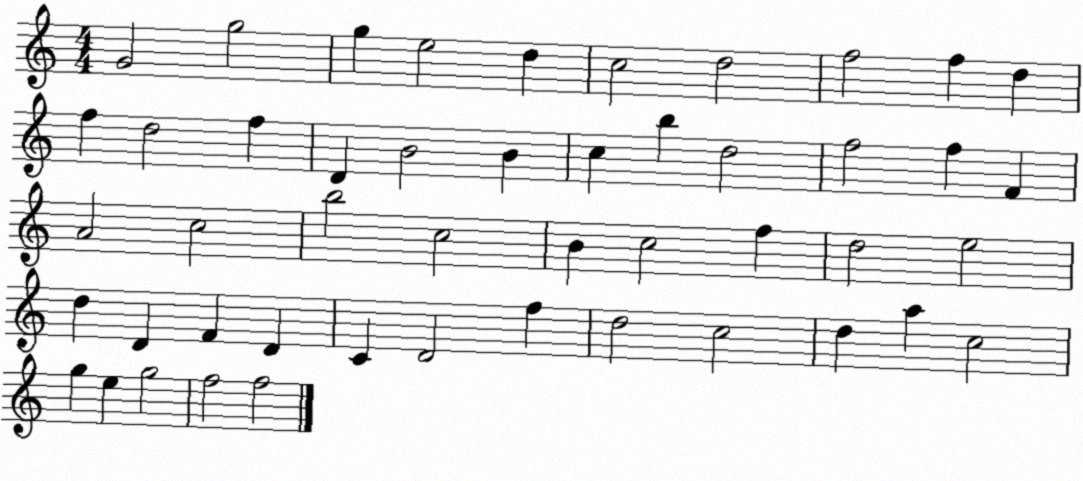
X:1
T:
M:4/4
L:1/8
K:C
G4 g4 | g2 e4 d2 | c4 d4 | f4 f2 d2 |
f2 d4 f2 | D2 B4 B2 | c2 b2 d4 | f4 f2 F2 |
A4 c4 | b4 c4 | B2 c4 f2 | d4 e4 |
d2 D2 F2 D2 | C2 D4 f2 | d4 c4 | d2 a2 c4 |
g2 e2 g4 | f4 f4 |]